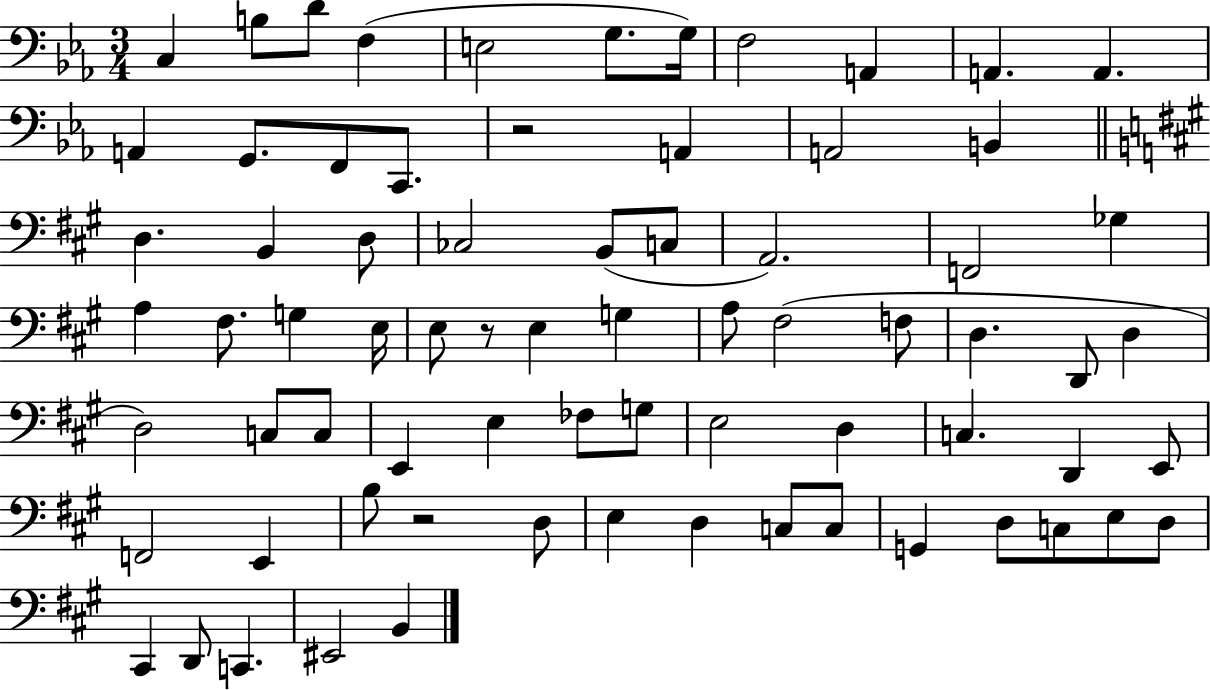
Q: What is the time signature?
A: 3/4